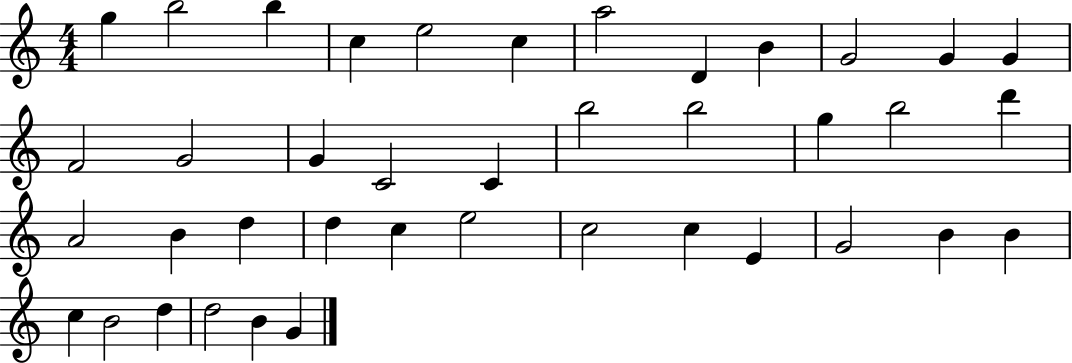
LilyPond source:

{
  \clef treble
  \numericTimeSignature
  \time 4/4
  \key c \major
  g''4 b''2 b''4 | c''4 e''2 c''4 | a''2 d'4 b'4 | g'2 g'4 g'4 | \break f'2 g'2 | g'4 c'2 c'4 | b''2 b''2 | g''4 b''2 d'''4 | \break a'2 b'4 d''4 | d''4 c''4 e''2 | c''2 c''4 e'4 | g'2 b'4 b'4 | \break c''4 b'2 d''4 | d''2 b'4 g'4 | \bar "|."
}